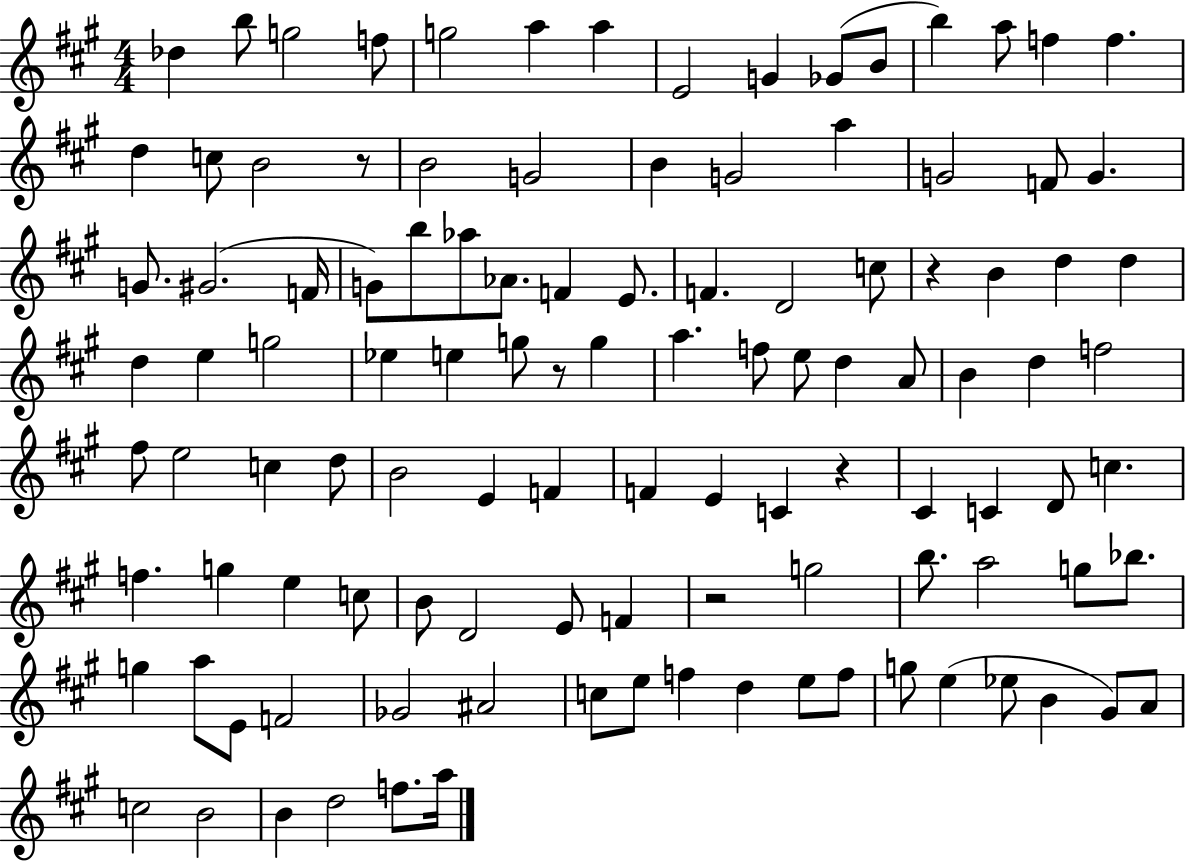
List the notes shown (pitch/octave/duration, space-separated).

Db5/q B5/e G5/h F5/e G5/h A5/q A5/q E4/h G4/q Gb4/e B4/e B5/q A5/e F5/q F5/q. D5/q C5/e B4/h R/e B4/h G4/h B4/q G4/h A5/q G4/h F4/e G4/q. G4/e. G#4/h. F4/s G4/e B5/e Ab5/e Ab4/e. F4/q E4/e. F4/q. D4/h C5/e R/q B4/q D5/q D5/q D5/q E5/q G5/h Eb5/q E5/q G5/e R/e G5/q A5/q. F5/e E5/e D5/q A4/e B4/q D5/q F5/h F#5/e E5/h C5/q D5/e B4/h E4/q F4/q F4/q E4/q C4/q R/q C#4/q C4/q D4/e C5/q. F5/q. G5/q E5/q C5/e B4/e D4/h E4/e F4/q R/h G5/h B5/e. A5/h G5/e Bb5/e. G5/q A5/e E4/e F4/h Gb4/h A#4/h C5/e E5/e F5/q D5/q E5/e F5/e G5/e E5/q Eb5/e B4/q G#4/e A4/e C5/h B4/h B4/q D5/h F5/e. A5/s